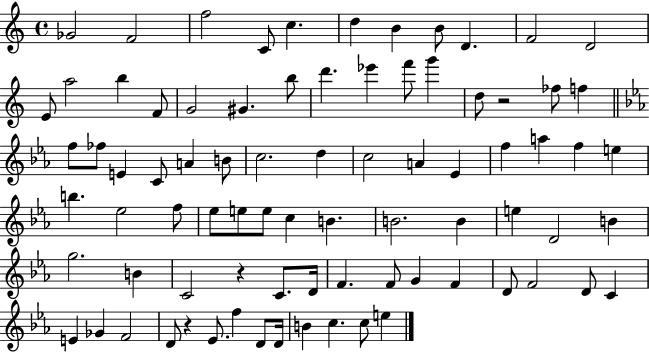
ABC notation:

X:1
T:
M:C
L:1/8
K:C
_G4 F4 | f4 C c3 | d2 B2 B D3 | F4 D4 |
E a4 b2 F | G4 ^G3 b | d'3 _e'2 f' g'2 | d z4 _f =f2 ||
K:Eb
f _f =E2 C =A2 =B | c6 d2 | c4 =A2 E2 | f2 =a2 f2 =e2 |
=b3 e4 f | e =e =e c2 =B3 | =B6 =B2 | =e2 D4 =B2 |
g6 =B2 | C4 z2 C3/2 D/2 | F3 F G2 F2 | D F4 D C2 |
=E2 _G2 F4 | D z2 E3/2 f2 D D/2 | =B2 c3 c =e2 |]